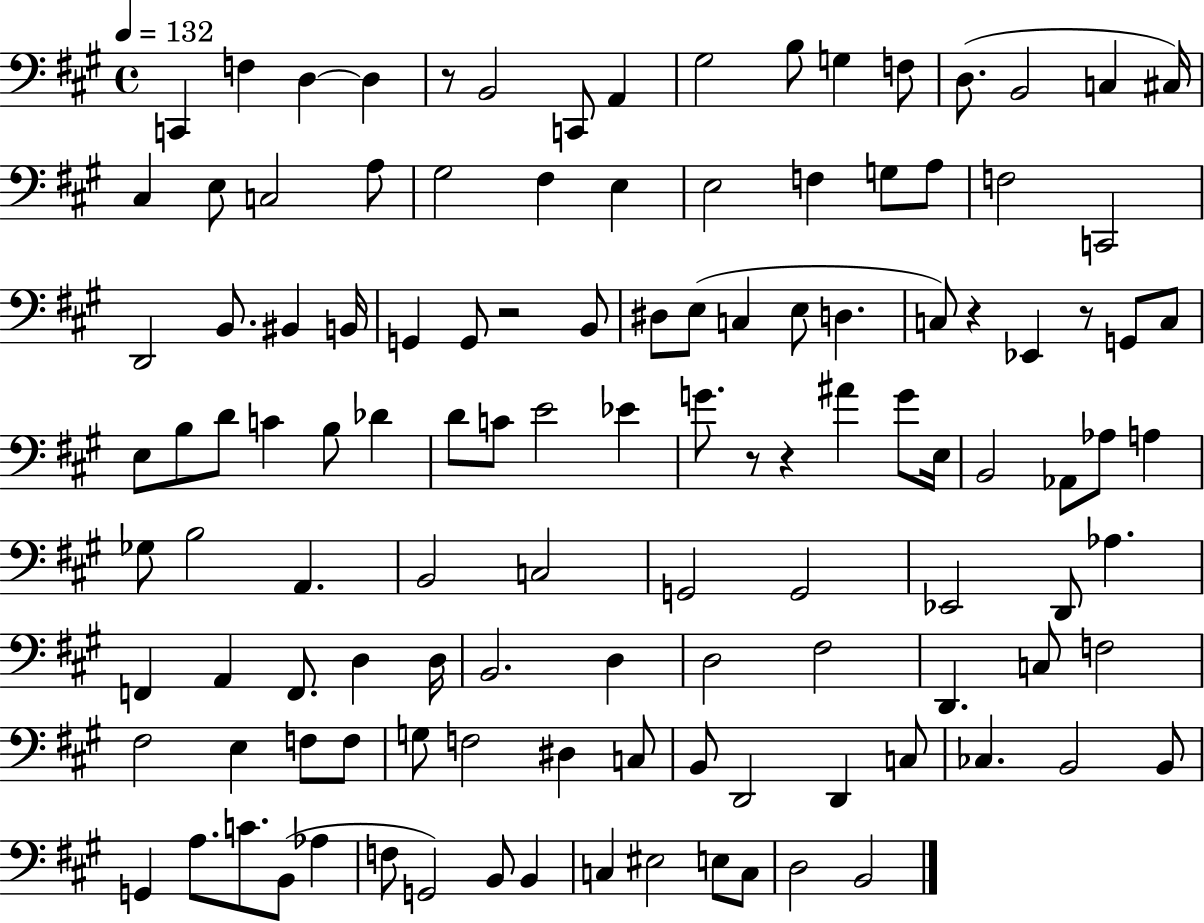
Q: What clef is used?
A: bass